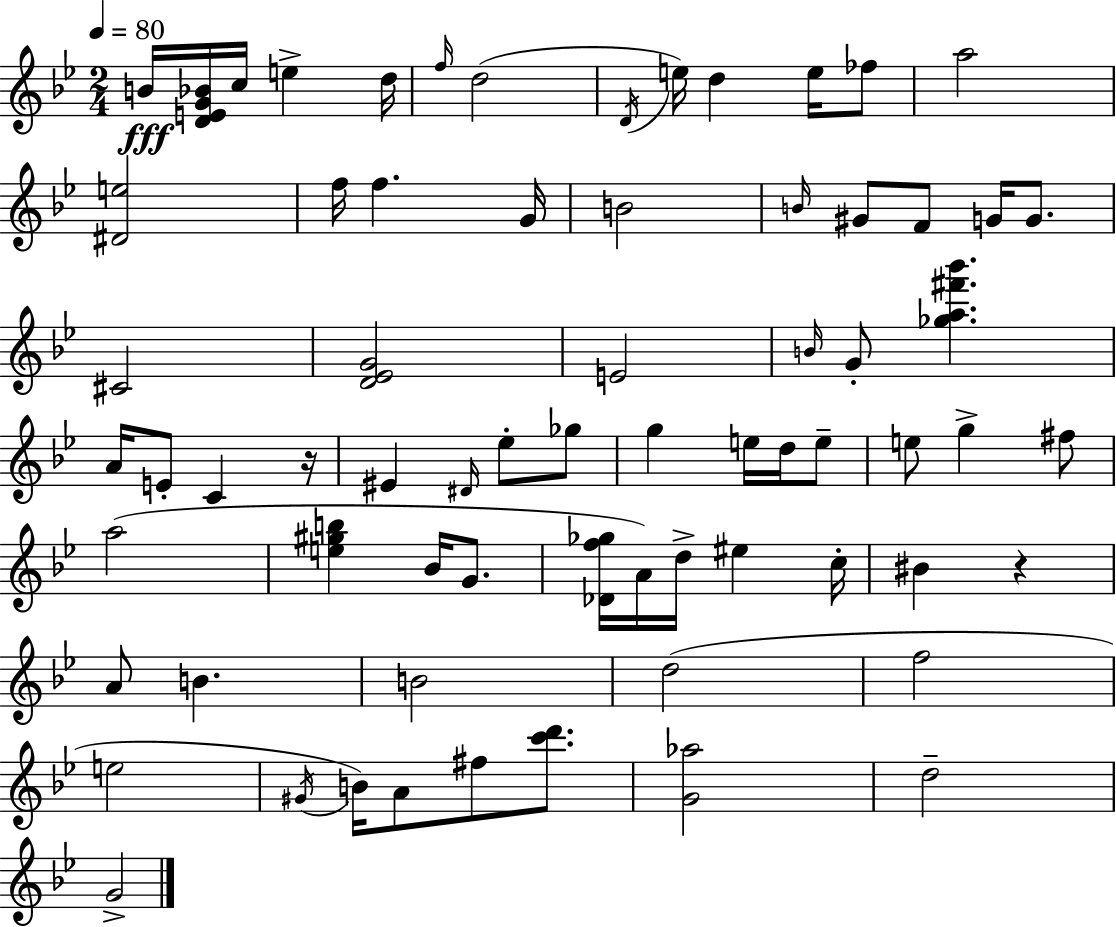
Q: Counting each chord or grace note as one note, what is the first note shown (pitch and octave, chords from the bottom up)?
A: B4